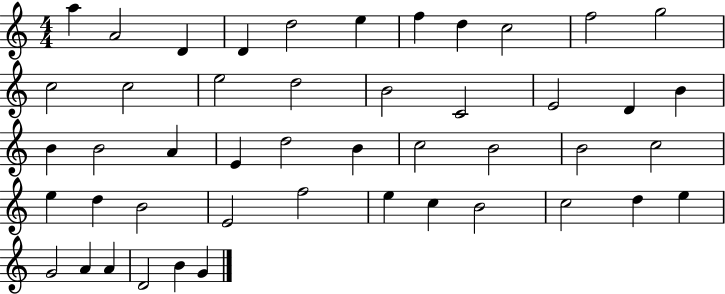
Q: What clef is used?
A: treble